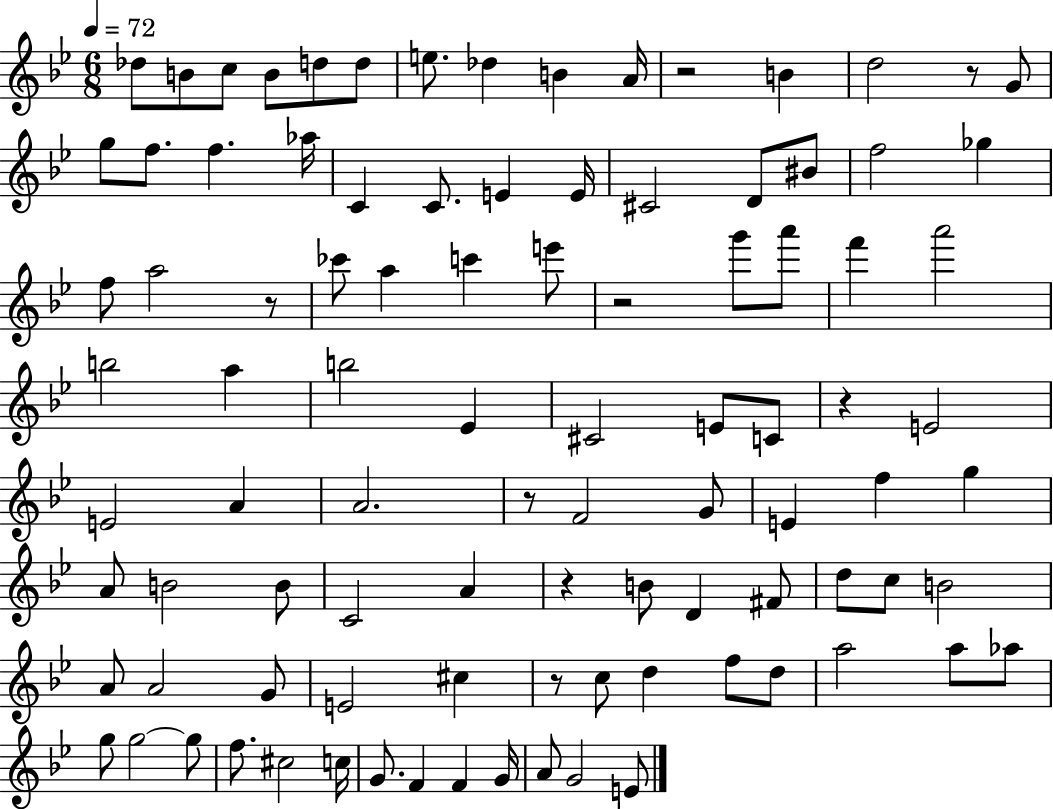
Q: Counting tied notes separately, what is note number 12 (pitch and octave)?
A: D5